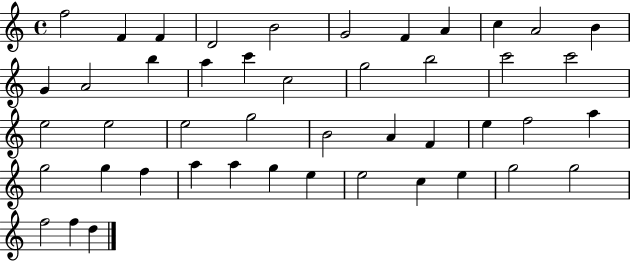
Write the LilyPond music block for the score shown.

{
  \clef treble
  \time 4/4
  \defaultTimeSignature
  \key c \major
  f''2 f'4 f'4 | d'2 b'2 | g'2 f'4 a'4 | c''4 a'2 b'4 | \break g'4 a'2 b''4 | a''4 c'''4 c''2 | g''2 b''2 | c'''2 c'''2 | \break e''2 e''2 | e''2 g''2 | b'2 a'4 f'4 | e''4 f''2 a''4 | \break g''2 g''4 f''4 | a''4 a''4 g''4 e''4 | e''2 c''4 e''4 | g''2 g''2 | \break f''2 f''4 d''4 | \bar "|."
}